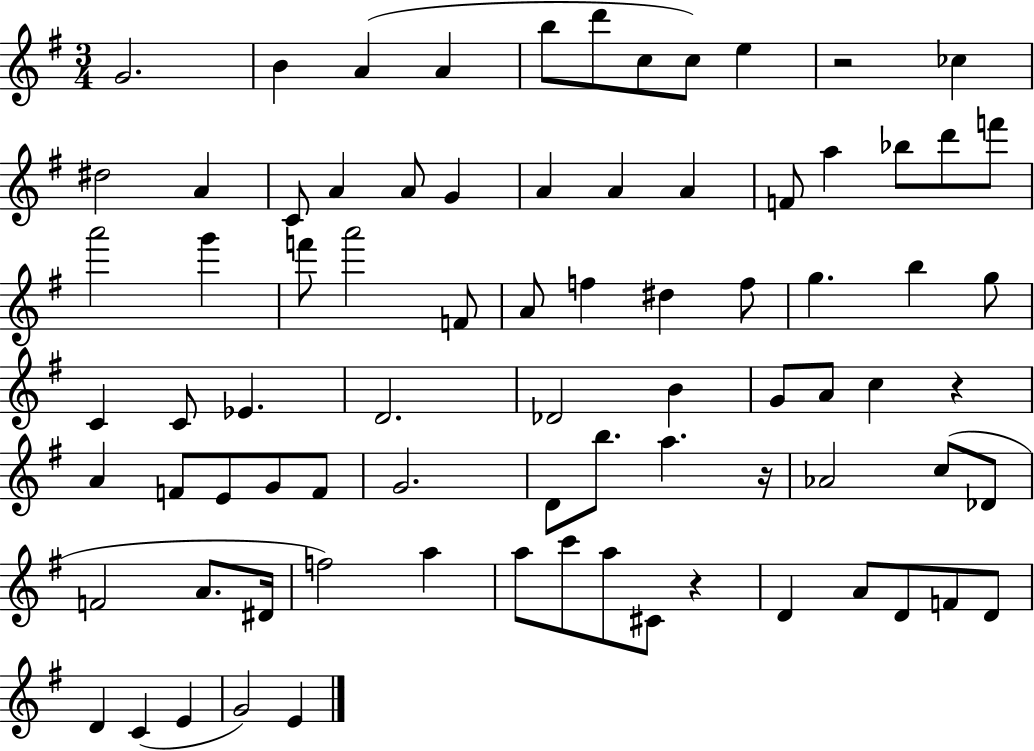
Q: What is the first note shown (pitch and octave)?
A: G4